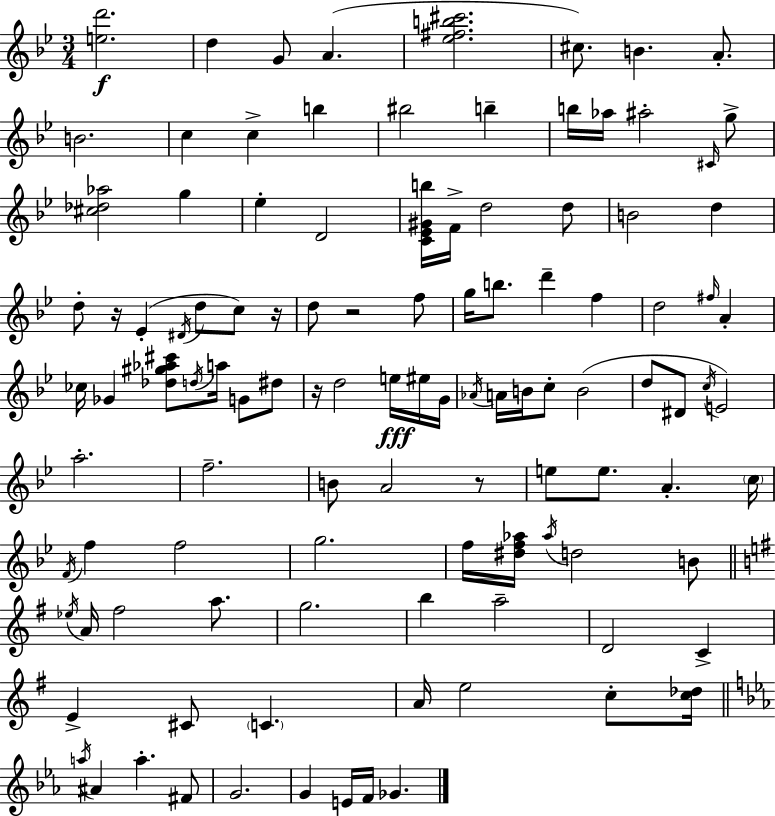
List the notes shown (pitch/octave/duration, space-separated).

[E5,D6]/h. D5/q G4/e A4/q. [Eb5,F#5,B5,C#6]/h. C#5/e. B4/q. A4/e. B4/h. C5/q C5/q B5/q B#5/h B5/q B5/s Ab5/s A#5/h {C#4/s} G5/e [C#5,Db5,Ab5]/h G5/q Eb5/q D4/h [C4,Eb4,G#4,B5]/s F4/s D5/h D5/e B4/h D5/q D5/e R/s Eb4/q {D#4/s} D5/e C5/e R/s D5/e R/h F5/e G5/s B5/e. D6/q F5/q D5/h {F#5/s} A4/q Cb5/s Gb4/q [Db5,G#5,Ab5,C#6]/e {D5/s} A5/s G4/e D#5/e R/s D5/h E5/s E#5/s G4/s {Ab4/s} A4/s B4/s C5/e B4/h D5/e D#4/e {C5/s} E4/h A5/h. F5/h. B4/e A4/h R/e E5/e E5/e. A4/q. C5/s {F4/s} F5/q F5/h G5/h. F5/s [D#5,F5,Ab5]/s {Ab5/s} D5/h B4/e {Eb5/s} A4/s F#5/h A5/e. G5/h. B5/q A5/h D4/h C4/q E4/q C#4/e C4/q. A4/s E5/h C5/e [C5,Db5]/s {A5/s} A#4/q A5/q. F#4/e G4/h. G4/q E4/s F4/s Gb4/q.